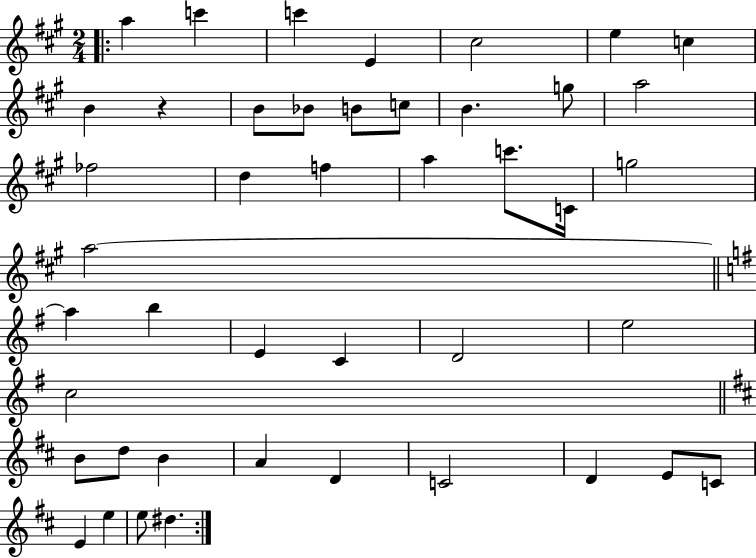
X:1
T:
M:2/4
L:1/8
K:A
|: a2 =c'2 | =c'2 E2 | c4 | e2 =c2 |
B2 z2 | B _B =B =c | B3 =g | a4 |
_f4 | d2 =f2 | a2 =c'3/2 =C/2 | =g4 |
a4- ||
K:Em
a2 b2 | E2 C2 | D4 | e4 |
c4 ||
K:D
B d B2 | A2 D2 | =C4 | D2 E =C |
E2 e2 | e ^d3 :|